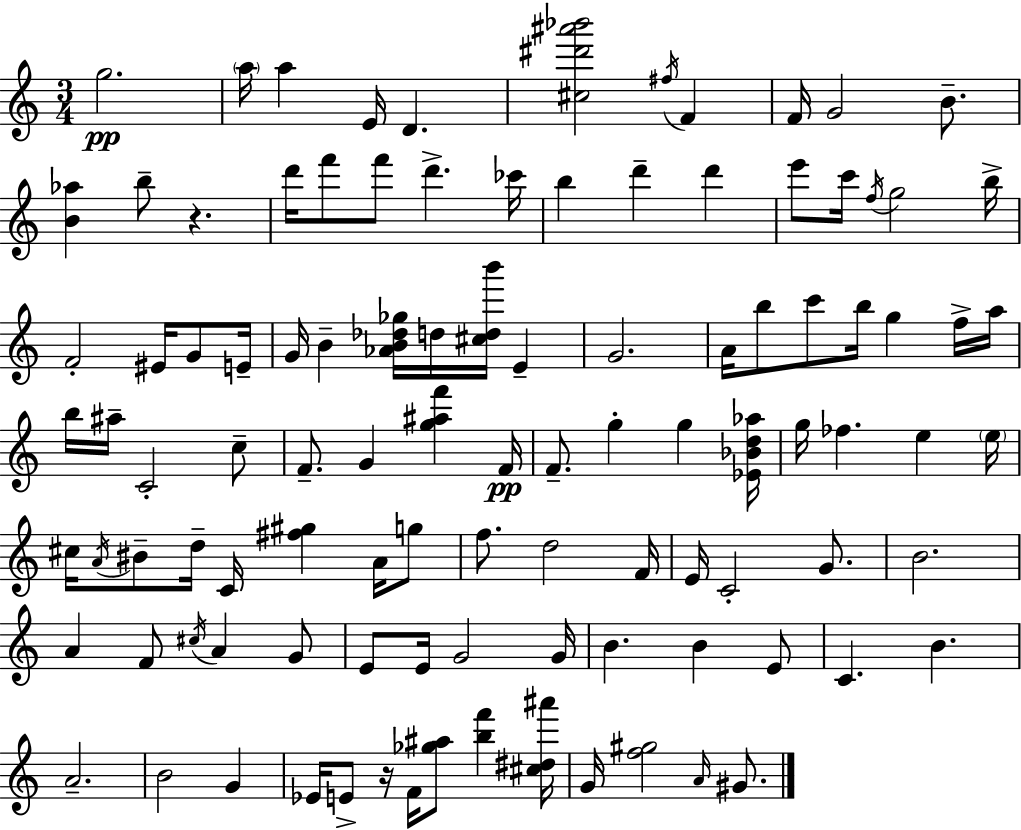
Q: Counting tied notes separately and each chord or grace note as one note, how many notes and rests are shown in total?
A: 104